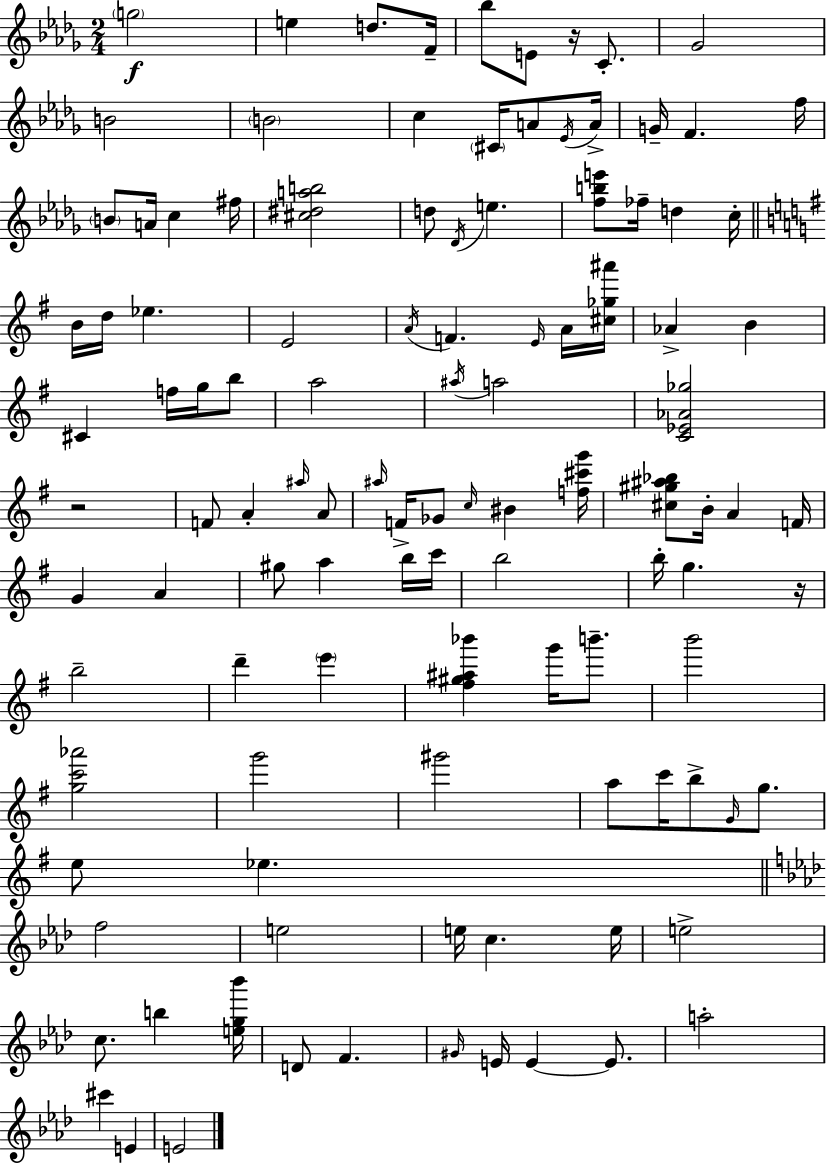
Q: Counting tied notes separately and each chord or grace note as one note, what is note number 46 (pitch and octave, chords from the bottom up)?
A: A5